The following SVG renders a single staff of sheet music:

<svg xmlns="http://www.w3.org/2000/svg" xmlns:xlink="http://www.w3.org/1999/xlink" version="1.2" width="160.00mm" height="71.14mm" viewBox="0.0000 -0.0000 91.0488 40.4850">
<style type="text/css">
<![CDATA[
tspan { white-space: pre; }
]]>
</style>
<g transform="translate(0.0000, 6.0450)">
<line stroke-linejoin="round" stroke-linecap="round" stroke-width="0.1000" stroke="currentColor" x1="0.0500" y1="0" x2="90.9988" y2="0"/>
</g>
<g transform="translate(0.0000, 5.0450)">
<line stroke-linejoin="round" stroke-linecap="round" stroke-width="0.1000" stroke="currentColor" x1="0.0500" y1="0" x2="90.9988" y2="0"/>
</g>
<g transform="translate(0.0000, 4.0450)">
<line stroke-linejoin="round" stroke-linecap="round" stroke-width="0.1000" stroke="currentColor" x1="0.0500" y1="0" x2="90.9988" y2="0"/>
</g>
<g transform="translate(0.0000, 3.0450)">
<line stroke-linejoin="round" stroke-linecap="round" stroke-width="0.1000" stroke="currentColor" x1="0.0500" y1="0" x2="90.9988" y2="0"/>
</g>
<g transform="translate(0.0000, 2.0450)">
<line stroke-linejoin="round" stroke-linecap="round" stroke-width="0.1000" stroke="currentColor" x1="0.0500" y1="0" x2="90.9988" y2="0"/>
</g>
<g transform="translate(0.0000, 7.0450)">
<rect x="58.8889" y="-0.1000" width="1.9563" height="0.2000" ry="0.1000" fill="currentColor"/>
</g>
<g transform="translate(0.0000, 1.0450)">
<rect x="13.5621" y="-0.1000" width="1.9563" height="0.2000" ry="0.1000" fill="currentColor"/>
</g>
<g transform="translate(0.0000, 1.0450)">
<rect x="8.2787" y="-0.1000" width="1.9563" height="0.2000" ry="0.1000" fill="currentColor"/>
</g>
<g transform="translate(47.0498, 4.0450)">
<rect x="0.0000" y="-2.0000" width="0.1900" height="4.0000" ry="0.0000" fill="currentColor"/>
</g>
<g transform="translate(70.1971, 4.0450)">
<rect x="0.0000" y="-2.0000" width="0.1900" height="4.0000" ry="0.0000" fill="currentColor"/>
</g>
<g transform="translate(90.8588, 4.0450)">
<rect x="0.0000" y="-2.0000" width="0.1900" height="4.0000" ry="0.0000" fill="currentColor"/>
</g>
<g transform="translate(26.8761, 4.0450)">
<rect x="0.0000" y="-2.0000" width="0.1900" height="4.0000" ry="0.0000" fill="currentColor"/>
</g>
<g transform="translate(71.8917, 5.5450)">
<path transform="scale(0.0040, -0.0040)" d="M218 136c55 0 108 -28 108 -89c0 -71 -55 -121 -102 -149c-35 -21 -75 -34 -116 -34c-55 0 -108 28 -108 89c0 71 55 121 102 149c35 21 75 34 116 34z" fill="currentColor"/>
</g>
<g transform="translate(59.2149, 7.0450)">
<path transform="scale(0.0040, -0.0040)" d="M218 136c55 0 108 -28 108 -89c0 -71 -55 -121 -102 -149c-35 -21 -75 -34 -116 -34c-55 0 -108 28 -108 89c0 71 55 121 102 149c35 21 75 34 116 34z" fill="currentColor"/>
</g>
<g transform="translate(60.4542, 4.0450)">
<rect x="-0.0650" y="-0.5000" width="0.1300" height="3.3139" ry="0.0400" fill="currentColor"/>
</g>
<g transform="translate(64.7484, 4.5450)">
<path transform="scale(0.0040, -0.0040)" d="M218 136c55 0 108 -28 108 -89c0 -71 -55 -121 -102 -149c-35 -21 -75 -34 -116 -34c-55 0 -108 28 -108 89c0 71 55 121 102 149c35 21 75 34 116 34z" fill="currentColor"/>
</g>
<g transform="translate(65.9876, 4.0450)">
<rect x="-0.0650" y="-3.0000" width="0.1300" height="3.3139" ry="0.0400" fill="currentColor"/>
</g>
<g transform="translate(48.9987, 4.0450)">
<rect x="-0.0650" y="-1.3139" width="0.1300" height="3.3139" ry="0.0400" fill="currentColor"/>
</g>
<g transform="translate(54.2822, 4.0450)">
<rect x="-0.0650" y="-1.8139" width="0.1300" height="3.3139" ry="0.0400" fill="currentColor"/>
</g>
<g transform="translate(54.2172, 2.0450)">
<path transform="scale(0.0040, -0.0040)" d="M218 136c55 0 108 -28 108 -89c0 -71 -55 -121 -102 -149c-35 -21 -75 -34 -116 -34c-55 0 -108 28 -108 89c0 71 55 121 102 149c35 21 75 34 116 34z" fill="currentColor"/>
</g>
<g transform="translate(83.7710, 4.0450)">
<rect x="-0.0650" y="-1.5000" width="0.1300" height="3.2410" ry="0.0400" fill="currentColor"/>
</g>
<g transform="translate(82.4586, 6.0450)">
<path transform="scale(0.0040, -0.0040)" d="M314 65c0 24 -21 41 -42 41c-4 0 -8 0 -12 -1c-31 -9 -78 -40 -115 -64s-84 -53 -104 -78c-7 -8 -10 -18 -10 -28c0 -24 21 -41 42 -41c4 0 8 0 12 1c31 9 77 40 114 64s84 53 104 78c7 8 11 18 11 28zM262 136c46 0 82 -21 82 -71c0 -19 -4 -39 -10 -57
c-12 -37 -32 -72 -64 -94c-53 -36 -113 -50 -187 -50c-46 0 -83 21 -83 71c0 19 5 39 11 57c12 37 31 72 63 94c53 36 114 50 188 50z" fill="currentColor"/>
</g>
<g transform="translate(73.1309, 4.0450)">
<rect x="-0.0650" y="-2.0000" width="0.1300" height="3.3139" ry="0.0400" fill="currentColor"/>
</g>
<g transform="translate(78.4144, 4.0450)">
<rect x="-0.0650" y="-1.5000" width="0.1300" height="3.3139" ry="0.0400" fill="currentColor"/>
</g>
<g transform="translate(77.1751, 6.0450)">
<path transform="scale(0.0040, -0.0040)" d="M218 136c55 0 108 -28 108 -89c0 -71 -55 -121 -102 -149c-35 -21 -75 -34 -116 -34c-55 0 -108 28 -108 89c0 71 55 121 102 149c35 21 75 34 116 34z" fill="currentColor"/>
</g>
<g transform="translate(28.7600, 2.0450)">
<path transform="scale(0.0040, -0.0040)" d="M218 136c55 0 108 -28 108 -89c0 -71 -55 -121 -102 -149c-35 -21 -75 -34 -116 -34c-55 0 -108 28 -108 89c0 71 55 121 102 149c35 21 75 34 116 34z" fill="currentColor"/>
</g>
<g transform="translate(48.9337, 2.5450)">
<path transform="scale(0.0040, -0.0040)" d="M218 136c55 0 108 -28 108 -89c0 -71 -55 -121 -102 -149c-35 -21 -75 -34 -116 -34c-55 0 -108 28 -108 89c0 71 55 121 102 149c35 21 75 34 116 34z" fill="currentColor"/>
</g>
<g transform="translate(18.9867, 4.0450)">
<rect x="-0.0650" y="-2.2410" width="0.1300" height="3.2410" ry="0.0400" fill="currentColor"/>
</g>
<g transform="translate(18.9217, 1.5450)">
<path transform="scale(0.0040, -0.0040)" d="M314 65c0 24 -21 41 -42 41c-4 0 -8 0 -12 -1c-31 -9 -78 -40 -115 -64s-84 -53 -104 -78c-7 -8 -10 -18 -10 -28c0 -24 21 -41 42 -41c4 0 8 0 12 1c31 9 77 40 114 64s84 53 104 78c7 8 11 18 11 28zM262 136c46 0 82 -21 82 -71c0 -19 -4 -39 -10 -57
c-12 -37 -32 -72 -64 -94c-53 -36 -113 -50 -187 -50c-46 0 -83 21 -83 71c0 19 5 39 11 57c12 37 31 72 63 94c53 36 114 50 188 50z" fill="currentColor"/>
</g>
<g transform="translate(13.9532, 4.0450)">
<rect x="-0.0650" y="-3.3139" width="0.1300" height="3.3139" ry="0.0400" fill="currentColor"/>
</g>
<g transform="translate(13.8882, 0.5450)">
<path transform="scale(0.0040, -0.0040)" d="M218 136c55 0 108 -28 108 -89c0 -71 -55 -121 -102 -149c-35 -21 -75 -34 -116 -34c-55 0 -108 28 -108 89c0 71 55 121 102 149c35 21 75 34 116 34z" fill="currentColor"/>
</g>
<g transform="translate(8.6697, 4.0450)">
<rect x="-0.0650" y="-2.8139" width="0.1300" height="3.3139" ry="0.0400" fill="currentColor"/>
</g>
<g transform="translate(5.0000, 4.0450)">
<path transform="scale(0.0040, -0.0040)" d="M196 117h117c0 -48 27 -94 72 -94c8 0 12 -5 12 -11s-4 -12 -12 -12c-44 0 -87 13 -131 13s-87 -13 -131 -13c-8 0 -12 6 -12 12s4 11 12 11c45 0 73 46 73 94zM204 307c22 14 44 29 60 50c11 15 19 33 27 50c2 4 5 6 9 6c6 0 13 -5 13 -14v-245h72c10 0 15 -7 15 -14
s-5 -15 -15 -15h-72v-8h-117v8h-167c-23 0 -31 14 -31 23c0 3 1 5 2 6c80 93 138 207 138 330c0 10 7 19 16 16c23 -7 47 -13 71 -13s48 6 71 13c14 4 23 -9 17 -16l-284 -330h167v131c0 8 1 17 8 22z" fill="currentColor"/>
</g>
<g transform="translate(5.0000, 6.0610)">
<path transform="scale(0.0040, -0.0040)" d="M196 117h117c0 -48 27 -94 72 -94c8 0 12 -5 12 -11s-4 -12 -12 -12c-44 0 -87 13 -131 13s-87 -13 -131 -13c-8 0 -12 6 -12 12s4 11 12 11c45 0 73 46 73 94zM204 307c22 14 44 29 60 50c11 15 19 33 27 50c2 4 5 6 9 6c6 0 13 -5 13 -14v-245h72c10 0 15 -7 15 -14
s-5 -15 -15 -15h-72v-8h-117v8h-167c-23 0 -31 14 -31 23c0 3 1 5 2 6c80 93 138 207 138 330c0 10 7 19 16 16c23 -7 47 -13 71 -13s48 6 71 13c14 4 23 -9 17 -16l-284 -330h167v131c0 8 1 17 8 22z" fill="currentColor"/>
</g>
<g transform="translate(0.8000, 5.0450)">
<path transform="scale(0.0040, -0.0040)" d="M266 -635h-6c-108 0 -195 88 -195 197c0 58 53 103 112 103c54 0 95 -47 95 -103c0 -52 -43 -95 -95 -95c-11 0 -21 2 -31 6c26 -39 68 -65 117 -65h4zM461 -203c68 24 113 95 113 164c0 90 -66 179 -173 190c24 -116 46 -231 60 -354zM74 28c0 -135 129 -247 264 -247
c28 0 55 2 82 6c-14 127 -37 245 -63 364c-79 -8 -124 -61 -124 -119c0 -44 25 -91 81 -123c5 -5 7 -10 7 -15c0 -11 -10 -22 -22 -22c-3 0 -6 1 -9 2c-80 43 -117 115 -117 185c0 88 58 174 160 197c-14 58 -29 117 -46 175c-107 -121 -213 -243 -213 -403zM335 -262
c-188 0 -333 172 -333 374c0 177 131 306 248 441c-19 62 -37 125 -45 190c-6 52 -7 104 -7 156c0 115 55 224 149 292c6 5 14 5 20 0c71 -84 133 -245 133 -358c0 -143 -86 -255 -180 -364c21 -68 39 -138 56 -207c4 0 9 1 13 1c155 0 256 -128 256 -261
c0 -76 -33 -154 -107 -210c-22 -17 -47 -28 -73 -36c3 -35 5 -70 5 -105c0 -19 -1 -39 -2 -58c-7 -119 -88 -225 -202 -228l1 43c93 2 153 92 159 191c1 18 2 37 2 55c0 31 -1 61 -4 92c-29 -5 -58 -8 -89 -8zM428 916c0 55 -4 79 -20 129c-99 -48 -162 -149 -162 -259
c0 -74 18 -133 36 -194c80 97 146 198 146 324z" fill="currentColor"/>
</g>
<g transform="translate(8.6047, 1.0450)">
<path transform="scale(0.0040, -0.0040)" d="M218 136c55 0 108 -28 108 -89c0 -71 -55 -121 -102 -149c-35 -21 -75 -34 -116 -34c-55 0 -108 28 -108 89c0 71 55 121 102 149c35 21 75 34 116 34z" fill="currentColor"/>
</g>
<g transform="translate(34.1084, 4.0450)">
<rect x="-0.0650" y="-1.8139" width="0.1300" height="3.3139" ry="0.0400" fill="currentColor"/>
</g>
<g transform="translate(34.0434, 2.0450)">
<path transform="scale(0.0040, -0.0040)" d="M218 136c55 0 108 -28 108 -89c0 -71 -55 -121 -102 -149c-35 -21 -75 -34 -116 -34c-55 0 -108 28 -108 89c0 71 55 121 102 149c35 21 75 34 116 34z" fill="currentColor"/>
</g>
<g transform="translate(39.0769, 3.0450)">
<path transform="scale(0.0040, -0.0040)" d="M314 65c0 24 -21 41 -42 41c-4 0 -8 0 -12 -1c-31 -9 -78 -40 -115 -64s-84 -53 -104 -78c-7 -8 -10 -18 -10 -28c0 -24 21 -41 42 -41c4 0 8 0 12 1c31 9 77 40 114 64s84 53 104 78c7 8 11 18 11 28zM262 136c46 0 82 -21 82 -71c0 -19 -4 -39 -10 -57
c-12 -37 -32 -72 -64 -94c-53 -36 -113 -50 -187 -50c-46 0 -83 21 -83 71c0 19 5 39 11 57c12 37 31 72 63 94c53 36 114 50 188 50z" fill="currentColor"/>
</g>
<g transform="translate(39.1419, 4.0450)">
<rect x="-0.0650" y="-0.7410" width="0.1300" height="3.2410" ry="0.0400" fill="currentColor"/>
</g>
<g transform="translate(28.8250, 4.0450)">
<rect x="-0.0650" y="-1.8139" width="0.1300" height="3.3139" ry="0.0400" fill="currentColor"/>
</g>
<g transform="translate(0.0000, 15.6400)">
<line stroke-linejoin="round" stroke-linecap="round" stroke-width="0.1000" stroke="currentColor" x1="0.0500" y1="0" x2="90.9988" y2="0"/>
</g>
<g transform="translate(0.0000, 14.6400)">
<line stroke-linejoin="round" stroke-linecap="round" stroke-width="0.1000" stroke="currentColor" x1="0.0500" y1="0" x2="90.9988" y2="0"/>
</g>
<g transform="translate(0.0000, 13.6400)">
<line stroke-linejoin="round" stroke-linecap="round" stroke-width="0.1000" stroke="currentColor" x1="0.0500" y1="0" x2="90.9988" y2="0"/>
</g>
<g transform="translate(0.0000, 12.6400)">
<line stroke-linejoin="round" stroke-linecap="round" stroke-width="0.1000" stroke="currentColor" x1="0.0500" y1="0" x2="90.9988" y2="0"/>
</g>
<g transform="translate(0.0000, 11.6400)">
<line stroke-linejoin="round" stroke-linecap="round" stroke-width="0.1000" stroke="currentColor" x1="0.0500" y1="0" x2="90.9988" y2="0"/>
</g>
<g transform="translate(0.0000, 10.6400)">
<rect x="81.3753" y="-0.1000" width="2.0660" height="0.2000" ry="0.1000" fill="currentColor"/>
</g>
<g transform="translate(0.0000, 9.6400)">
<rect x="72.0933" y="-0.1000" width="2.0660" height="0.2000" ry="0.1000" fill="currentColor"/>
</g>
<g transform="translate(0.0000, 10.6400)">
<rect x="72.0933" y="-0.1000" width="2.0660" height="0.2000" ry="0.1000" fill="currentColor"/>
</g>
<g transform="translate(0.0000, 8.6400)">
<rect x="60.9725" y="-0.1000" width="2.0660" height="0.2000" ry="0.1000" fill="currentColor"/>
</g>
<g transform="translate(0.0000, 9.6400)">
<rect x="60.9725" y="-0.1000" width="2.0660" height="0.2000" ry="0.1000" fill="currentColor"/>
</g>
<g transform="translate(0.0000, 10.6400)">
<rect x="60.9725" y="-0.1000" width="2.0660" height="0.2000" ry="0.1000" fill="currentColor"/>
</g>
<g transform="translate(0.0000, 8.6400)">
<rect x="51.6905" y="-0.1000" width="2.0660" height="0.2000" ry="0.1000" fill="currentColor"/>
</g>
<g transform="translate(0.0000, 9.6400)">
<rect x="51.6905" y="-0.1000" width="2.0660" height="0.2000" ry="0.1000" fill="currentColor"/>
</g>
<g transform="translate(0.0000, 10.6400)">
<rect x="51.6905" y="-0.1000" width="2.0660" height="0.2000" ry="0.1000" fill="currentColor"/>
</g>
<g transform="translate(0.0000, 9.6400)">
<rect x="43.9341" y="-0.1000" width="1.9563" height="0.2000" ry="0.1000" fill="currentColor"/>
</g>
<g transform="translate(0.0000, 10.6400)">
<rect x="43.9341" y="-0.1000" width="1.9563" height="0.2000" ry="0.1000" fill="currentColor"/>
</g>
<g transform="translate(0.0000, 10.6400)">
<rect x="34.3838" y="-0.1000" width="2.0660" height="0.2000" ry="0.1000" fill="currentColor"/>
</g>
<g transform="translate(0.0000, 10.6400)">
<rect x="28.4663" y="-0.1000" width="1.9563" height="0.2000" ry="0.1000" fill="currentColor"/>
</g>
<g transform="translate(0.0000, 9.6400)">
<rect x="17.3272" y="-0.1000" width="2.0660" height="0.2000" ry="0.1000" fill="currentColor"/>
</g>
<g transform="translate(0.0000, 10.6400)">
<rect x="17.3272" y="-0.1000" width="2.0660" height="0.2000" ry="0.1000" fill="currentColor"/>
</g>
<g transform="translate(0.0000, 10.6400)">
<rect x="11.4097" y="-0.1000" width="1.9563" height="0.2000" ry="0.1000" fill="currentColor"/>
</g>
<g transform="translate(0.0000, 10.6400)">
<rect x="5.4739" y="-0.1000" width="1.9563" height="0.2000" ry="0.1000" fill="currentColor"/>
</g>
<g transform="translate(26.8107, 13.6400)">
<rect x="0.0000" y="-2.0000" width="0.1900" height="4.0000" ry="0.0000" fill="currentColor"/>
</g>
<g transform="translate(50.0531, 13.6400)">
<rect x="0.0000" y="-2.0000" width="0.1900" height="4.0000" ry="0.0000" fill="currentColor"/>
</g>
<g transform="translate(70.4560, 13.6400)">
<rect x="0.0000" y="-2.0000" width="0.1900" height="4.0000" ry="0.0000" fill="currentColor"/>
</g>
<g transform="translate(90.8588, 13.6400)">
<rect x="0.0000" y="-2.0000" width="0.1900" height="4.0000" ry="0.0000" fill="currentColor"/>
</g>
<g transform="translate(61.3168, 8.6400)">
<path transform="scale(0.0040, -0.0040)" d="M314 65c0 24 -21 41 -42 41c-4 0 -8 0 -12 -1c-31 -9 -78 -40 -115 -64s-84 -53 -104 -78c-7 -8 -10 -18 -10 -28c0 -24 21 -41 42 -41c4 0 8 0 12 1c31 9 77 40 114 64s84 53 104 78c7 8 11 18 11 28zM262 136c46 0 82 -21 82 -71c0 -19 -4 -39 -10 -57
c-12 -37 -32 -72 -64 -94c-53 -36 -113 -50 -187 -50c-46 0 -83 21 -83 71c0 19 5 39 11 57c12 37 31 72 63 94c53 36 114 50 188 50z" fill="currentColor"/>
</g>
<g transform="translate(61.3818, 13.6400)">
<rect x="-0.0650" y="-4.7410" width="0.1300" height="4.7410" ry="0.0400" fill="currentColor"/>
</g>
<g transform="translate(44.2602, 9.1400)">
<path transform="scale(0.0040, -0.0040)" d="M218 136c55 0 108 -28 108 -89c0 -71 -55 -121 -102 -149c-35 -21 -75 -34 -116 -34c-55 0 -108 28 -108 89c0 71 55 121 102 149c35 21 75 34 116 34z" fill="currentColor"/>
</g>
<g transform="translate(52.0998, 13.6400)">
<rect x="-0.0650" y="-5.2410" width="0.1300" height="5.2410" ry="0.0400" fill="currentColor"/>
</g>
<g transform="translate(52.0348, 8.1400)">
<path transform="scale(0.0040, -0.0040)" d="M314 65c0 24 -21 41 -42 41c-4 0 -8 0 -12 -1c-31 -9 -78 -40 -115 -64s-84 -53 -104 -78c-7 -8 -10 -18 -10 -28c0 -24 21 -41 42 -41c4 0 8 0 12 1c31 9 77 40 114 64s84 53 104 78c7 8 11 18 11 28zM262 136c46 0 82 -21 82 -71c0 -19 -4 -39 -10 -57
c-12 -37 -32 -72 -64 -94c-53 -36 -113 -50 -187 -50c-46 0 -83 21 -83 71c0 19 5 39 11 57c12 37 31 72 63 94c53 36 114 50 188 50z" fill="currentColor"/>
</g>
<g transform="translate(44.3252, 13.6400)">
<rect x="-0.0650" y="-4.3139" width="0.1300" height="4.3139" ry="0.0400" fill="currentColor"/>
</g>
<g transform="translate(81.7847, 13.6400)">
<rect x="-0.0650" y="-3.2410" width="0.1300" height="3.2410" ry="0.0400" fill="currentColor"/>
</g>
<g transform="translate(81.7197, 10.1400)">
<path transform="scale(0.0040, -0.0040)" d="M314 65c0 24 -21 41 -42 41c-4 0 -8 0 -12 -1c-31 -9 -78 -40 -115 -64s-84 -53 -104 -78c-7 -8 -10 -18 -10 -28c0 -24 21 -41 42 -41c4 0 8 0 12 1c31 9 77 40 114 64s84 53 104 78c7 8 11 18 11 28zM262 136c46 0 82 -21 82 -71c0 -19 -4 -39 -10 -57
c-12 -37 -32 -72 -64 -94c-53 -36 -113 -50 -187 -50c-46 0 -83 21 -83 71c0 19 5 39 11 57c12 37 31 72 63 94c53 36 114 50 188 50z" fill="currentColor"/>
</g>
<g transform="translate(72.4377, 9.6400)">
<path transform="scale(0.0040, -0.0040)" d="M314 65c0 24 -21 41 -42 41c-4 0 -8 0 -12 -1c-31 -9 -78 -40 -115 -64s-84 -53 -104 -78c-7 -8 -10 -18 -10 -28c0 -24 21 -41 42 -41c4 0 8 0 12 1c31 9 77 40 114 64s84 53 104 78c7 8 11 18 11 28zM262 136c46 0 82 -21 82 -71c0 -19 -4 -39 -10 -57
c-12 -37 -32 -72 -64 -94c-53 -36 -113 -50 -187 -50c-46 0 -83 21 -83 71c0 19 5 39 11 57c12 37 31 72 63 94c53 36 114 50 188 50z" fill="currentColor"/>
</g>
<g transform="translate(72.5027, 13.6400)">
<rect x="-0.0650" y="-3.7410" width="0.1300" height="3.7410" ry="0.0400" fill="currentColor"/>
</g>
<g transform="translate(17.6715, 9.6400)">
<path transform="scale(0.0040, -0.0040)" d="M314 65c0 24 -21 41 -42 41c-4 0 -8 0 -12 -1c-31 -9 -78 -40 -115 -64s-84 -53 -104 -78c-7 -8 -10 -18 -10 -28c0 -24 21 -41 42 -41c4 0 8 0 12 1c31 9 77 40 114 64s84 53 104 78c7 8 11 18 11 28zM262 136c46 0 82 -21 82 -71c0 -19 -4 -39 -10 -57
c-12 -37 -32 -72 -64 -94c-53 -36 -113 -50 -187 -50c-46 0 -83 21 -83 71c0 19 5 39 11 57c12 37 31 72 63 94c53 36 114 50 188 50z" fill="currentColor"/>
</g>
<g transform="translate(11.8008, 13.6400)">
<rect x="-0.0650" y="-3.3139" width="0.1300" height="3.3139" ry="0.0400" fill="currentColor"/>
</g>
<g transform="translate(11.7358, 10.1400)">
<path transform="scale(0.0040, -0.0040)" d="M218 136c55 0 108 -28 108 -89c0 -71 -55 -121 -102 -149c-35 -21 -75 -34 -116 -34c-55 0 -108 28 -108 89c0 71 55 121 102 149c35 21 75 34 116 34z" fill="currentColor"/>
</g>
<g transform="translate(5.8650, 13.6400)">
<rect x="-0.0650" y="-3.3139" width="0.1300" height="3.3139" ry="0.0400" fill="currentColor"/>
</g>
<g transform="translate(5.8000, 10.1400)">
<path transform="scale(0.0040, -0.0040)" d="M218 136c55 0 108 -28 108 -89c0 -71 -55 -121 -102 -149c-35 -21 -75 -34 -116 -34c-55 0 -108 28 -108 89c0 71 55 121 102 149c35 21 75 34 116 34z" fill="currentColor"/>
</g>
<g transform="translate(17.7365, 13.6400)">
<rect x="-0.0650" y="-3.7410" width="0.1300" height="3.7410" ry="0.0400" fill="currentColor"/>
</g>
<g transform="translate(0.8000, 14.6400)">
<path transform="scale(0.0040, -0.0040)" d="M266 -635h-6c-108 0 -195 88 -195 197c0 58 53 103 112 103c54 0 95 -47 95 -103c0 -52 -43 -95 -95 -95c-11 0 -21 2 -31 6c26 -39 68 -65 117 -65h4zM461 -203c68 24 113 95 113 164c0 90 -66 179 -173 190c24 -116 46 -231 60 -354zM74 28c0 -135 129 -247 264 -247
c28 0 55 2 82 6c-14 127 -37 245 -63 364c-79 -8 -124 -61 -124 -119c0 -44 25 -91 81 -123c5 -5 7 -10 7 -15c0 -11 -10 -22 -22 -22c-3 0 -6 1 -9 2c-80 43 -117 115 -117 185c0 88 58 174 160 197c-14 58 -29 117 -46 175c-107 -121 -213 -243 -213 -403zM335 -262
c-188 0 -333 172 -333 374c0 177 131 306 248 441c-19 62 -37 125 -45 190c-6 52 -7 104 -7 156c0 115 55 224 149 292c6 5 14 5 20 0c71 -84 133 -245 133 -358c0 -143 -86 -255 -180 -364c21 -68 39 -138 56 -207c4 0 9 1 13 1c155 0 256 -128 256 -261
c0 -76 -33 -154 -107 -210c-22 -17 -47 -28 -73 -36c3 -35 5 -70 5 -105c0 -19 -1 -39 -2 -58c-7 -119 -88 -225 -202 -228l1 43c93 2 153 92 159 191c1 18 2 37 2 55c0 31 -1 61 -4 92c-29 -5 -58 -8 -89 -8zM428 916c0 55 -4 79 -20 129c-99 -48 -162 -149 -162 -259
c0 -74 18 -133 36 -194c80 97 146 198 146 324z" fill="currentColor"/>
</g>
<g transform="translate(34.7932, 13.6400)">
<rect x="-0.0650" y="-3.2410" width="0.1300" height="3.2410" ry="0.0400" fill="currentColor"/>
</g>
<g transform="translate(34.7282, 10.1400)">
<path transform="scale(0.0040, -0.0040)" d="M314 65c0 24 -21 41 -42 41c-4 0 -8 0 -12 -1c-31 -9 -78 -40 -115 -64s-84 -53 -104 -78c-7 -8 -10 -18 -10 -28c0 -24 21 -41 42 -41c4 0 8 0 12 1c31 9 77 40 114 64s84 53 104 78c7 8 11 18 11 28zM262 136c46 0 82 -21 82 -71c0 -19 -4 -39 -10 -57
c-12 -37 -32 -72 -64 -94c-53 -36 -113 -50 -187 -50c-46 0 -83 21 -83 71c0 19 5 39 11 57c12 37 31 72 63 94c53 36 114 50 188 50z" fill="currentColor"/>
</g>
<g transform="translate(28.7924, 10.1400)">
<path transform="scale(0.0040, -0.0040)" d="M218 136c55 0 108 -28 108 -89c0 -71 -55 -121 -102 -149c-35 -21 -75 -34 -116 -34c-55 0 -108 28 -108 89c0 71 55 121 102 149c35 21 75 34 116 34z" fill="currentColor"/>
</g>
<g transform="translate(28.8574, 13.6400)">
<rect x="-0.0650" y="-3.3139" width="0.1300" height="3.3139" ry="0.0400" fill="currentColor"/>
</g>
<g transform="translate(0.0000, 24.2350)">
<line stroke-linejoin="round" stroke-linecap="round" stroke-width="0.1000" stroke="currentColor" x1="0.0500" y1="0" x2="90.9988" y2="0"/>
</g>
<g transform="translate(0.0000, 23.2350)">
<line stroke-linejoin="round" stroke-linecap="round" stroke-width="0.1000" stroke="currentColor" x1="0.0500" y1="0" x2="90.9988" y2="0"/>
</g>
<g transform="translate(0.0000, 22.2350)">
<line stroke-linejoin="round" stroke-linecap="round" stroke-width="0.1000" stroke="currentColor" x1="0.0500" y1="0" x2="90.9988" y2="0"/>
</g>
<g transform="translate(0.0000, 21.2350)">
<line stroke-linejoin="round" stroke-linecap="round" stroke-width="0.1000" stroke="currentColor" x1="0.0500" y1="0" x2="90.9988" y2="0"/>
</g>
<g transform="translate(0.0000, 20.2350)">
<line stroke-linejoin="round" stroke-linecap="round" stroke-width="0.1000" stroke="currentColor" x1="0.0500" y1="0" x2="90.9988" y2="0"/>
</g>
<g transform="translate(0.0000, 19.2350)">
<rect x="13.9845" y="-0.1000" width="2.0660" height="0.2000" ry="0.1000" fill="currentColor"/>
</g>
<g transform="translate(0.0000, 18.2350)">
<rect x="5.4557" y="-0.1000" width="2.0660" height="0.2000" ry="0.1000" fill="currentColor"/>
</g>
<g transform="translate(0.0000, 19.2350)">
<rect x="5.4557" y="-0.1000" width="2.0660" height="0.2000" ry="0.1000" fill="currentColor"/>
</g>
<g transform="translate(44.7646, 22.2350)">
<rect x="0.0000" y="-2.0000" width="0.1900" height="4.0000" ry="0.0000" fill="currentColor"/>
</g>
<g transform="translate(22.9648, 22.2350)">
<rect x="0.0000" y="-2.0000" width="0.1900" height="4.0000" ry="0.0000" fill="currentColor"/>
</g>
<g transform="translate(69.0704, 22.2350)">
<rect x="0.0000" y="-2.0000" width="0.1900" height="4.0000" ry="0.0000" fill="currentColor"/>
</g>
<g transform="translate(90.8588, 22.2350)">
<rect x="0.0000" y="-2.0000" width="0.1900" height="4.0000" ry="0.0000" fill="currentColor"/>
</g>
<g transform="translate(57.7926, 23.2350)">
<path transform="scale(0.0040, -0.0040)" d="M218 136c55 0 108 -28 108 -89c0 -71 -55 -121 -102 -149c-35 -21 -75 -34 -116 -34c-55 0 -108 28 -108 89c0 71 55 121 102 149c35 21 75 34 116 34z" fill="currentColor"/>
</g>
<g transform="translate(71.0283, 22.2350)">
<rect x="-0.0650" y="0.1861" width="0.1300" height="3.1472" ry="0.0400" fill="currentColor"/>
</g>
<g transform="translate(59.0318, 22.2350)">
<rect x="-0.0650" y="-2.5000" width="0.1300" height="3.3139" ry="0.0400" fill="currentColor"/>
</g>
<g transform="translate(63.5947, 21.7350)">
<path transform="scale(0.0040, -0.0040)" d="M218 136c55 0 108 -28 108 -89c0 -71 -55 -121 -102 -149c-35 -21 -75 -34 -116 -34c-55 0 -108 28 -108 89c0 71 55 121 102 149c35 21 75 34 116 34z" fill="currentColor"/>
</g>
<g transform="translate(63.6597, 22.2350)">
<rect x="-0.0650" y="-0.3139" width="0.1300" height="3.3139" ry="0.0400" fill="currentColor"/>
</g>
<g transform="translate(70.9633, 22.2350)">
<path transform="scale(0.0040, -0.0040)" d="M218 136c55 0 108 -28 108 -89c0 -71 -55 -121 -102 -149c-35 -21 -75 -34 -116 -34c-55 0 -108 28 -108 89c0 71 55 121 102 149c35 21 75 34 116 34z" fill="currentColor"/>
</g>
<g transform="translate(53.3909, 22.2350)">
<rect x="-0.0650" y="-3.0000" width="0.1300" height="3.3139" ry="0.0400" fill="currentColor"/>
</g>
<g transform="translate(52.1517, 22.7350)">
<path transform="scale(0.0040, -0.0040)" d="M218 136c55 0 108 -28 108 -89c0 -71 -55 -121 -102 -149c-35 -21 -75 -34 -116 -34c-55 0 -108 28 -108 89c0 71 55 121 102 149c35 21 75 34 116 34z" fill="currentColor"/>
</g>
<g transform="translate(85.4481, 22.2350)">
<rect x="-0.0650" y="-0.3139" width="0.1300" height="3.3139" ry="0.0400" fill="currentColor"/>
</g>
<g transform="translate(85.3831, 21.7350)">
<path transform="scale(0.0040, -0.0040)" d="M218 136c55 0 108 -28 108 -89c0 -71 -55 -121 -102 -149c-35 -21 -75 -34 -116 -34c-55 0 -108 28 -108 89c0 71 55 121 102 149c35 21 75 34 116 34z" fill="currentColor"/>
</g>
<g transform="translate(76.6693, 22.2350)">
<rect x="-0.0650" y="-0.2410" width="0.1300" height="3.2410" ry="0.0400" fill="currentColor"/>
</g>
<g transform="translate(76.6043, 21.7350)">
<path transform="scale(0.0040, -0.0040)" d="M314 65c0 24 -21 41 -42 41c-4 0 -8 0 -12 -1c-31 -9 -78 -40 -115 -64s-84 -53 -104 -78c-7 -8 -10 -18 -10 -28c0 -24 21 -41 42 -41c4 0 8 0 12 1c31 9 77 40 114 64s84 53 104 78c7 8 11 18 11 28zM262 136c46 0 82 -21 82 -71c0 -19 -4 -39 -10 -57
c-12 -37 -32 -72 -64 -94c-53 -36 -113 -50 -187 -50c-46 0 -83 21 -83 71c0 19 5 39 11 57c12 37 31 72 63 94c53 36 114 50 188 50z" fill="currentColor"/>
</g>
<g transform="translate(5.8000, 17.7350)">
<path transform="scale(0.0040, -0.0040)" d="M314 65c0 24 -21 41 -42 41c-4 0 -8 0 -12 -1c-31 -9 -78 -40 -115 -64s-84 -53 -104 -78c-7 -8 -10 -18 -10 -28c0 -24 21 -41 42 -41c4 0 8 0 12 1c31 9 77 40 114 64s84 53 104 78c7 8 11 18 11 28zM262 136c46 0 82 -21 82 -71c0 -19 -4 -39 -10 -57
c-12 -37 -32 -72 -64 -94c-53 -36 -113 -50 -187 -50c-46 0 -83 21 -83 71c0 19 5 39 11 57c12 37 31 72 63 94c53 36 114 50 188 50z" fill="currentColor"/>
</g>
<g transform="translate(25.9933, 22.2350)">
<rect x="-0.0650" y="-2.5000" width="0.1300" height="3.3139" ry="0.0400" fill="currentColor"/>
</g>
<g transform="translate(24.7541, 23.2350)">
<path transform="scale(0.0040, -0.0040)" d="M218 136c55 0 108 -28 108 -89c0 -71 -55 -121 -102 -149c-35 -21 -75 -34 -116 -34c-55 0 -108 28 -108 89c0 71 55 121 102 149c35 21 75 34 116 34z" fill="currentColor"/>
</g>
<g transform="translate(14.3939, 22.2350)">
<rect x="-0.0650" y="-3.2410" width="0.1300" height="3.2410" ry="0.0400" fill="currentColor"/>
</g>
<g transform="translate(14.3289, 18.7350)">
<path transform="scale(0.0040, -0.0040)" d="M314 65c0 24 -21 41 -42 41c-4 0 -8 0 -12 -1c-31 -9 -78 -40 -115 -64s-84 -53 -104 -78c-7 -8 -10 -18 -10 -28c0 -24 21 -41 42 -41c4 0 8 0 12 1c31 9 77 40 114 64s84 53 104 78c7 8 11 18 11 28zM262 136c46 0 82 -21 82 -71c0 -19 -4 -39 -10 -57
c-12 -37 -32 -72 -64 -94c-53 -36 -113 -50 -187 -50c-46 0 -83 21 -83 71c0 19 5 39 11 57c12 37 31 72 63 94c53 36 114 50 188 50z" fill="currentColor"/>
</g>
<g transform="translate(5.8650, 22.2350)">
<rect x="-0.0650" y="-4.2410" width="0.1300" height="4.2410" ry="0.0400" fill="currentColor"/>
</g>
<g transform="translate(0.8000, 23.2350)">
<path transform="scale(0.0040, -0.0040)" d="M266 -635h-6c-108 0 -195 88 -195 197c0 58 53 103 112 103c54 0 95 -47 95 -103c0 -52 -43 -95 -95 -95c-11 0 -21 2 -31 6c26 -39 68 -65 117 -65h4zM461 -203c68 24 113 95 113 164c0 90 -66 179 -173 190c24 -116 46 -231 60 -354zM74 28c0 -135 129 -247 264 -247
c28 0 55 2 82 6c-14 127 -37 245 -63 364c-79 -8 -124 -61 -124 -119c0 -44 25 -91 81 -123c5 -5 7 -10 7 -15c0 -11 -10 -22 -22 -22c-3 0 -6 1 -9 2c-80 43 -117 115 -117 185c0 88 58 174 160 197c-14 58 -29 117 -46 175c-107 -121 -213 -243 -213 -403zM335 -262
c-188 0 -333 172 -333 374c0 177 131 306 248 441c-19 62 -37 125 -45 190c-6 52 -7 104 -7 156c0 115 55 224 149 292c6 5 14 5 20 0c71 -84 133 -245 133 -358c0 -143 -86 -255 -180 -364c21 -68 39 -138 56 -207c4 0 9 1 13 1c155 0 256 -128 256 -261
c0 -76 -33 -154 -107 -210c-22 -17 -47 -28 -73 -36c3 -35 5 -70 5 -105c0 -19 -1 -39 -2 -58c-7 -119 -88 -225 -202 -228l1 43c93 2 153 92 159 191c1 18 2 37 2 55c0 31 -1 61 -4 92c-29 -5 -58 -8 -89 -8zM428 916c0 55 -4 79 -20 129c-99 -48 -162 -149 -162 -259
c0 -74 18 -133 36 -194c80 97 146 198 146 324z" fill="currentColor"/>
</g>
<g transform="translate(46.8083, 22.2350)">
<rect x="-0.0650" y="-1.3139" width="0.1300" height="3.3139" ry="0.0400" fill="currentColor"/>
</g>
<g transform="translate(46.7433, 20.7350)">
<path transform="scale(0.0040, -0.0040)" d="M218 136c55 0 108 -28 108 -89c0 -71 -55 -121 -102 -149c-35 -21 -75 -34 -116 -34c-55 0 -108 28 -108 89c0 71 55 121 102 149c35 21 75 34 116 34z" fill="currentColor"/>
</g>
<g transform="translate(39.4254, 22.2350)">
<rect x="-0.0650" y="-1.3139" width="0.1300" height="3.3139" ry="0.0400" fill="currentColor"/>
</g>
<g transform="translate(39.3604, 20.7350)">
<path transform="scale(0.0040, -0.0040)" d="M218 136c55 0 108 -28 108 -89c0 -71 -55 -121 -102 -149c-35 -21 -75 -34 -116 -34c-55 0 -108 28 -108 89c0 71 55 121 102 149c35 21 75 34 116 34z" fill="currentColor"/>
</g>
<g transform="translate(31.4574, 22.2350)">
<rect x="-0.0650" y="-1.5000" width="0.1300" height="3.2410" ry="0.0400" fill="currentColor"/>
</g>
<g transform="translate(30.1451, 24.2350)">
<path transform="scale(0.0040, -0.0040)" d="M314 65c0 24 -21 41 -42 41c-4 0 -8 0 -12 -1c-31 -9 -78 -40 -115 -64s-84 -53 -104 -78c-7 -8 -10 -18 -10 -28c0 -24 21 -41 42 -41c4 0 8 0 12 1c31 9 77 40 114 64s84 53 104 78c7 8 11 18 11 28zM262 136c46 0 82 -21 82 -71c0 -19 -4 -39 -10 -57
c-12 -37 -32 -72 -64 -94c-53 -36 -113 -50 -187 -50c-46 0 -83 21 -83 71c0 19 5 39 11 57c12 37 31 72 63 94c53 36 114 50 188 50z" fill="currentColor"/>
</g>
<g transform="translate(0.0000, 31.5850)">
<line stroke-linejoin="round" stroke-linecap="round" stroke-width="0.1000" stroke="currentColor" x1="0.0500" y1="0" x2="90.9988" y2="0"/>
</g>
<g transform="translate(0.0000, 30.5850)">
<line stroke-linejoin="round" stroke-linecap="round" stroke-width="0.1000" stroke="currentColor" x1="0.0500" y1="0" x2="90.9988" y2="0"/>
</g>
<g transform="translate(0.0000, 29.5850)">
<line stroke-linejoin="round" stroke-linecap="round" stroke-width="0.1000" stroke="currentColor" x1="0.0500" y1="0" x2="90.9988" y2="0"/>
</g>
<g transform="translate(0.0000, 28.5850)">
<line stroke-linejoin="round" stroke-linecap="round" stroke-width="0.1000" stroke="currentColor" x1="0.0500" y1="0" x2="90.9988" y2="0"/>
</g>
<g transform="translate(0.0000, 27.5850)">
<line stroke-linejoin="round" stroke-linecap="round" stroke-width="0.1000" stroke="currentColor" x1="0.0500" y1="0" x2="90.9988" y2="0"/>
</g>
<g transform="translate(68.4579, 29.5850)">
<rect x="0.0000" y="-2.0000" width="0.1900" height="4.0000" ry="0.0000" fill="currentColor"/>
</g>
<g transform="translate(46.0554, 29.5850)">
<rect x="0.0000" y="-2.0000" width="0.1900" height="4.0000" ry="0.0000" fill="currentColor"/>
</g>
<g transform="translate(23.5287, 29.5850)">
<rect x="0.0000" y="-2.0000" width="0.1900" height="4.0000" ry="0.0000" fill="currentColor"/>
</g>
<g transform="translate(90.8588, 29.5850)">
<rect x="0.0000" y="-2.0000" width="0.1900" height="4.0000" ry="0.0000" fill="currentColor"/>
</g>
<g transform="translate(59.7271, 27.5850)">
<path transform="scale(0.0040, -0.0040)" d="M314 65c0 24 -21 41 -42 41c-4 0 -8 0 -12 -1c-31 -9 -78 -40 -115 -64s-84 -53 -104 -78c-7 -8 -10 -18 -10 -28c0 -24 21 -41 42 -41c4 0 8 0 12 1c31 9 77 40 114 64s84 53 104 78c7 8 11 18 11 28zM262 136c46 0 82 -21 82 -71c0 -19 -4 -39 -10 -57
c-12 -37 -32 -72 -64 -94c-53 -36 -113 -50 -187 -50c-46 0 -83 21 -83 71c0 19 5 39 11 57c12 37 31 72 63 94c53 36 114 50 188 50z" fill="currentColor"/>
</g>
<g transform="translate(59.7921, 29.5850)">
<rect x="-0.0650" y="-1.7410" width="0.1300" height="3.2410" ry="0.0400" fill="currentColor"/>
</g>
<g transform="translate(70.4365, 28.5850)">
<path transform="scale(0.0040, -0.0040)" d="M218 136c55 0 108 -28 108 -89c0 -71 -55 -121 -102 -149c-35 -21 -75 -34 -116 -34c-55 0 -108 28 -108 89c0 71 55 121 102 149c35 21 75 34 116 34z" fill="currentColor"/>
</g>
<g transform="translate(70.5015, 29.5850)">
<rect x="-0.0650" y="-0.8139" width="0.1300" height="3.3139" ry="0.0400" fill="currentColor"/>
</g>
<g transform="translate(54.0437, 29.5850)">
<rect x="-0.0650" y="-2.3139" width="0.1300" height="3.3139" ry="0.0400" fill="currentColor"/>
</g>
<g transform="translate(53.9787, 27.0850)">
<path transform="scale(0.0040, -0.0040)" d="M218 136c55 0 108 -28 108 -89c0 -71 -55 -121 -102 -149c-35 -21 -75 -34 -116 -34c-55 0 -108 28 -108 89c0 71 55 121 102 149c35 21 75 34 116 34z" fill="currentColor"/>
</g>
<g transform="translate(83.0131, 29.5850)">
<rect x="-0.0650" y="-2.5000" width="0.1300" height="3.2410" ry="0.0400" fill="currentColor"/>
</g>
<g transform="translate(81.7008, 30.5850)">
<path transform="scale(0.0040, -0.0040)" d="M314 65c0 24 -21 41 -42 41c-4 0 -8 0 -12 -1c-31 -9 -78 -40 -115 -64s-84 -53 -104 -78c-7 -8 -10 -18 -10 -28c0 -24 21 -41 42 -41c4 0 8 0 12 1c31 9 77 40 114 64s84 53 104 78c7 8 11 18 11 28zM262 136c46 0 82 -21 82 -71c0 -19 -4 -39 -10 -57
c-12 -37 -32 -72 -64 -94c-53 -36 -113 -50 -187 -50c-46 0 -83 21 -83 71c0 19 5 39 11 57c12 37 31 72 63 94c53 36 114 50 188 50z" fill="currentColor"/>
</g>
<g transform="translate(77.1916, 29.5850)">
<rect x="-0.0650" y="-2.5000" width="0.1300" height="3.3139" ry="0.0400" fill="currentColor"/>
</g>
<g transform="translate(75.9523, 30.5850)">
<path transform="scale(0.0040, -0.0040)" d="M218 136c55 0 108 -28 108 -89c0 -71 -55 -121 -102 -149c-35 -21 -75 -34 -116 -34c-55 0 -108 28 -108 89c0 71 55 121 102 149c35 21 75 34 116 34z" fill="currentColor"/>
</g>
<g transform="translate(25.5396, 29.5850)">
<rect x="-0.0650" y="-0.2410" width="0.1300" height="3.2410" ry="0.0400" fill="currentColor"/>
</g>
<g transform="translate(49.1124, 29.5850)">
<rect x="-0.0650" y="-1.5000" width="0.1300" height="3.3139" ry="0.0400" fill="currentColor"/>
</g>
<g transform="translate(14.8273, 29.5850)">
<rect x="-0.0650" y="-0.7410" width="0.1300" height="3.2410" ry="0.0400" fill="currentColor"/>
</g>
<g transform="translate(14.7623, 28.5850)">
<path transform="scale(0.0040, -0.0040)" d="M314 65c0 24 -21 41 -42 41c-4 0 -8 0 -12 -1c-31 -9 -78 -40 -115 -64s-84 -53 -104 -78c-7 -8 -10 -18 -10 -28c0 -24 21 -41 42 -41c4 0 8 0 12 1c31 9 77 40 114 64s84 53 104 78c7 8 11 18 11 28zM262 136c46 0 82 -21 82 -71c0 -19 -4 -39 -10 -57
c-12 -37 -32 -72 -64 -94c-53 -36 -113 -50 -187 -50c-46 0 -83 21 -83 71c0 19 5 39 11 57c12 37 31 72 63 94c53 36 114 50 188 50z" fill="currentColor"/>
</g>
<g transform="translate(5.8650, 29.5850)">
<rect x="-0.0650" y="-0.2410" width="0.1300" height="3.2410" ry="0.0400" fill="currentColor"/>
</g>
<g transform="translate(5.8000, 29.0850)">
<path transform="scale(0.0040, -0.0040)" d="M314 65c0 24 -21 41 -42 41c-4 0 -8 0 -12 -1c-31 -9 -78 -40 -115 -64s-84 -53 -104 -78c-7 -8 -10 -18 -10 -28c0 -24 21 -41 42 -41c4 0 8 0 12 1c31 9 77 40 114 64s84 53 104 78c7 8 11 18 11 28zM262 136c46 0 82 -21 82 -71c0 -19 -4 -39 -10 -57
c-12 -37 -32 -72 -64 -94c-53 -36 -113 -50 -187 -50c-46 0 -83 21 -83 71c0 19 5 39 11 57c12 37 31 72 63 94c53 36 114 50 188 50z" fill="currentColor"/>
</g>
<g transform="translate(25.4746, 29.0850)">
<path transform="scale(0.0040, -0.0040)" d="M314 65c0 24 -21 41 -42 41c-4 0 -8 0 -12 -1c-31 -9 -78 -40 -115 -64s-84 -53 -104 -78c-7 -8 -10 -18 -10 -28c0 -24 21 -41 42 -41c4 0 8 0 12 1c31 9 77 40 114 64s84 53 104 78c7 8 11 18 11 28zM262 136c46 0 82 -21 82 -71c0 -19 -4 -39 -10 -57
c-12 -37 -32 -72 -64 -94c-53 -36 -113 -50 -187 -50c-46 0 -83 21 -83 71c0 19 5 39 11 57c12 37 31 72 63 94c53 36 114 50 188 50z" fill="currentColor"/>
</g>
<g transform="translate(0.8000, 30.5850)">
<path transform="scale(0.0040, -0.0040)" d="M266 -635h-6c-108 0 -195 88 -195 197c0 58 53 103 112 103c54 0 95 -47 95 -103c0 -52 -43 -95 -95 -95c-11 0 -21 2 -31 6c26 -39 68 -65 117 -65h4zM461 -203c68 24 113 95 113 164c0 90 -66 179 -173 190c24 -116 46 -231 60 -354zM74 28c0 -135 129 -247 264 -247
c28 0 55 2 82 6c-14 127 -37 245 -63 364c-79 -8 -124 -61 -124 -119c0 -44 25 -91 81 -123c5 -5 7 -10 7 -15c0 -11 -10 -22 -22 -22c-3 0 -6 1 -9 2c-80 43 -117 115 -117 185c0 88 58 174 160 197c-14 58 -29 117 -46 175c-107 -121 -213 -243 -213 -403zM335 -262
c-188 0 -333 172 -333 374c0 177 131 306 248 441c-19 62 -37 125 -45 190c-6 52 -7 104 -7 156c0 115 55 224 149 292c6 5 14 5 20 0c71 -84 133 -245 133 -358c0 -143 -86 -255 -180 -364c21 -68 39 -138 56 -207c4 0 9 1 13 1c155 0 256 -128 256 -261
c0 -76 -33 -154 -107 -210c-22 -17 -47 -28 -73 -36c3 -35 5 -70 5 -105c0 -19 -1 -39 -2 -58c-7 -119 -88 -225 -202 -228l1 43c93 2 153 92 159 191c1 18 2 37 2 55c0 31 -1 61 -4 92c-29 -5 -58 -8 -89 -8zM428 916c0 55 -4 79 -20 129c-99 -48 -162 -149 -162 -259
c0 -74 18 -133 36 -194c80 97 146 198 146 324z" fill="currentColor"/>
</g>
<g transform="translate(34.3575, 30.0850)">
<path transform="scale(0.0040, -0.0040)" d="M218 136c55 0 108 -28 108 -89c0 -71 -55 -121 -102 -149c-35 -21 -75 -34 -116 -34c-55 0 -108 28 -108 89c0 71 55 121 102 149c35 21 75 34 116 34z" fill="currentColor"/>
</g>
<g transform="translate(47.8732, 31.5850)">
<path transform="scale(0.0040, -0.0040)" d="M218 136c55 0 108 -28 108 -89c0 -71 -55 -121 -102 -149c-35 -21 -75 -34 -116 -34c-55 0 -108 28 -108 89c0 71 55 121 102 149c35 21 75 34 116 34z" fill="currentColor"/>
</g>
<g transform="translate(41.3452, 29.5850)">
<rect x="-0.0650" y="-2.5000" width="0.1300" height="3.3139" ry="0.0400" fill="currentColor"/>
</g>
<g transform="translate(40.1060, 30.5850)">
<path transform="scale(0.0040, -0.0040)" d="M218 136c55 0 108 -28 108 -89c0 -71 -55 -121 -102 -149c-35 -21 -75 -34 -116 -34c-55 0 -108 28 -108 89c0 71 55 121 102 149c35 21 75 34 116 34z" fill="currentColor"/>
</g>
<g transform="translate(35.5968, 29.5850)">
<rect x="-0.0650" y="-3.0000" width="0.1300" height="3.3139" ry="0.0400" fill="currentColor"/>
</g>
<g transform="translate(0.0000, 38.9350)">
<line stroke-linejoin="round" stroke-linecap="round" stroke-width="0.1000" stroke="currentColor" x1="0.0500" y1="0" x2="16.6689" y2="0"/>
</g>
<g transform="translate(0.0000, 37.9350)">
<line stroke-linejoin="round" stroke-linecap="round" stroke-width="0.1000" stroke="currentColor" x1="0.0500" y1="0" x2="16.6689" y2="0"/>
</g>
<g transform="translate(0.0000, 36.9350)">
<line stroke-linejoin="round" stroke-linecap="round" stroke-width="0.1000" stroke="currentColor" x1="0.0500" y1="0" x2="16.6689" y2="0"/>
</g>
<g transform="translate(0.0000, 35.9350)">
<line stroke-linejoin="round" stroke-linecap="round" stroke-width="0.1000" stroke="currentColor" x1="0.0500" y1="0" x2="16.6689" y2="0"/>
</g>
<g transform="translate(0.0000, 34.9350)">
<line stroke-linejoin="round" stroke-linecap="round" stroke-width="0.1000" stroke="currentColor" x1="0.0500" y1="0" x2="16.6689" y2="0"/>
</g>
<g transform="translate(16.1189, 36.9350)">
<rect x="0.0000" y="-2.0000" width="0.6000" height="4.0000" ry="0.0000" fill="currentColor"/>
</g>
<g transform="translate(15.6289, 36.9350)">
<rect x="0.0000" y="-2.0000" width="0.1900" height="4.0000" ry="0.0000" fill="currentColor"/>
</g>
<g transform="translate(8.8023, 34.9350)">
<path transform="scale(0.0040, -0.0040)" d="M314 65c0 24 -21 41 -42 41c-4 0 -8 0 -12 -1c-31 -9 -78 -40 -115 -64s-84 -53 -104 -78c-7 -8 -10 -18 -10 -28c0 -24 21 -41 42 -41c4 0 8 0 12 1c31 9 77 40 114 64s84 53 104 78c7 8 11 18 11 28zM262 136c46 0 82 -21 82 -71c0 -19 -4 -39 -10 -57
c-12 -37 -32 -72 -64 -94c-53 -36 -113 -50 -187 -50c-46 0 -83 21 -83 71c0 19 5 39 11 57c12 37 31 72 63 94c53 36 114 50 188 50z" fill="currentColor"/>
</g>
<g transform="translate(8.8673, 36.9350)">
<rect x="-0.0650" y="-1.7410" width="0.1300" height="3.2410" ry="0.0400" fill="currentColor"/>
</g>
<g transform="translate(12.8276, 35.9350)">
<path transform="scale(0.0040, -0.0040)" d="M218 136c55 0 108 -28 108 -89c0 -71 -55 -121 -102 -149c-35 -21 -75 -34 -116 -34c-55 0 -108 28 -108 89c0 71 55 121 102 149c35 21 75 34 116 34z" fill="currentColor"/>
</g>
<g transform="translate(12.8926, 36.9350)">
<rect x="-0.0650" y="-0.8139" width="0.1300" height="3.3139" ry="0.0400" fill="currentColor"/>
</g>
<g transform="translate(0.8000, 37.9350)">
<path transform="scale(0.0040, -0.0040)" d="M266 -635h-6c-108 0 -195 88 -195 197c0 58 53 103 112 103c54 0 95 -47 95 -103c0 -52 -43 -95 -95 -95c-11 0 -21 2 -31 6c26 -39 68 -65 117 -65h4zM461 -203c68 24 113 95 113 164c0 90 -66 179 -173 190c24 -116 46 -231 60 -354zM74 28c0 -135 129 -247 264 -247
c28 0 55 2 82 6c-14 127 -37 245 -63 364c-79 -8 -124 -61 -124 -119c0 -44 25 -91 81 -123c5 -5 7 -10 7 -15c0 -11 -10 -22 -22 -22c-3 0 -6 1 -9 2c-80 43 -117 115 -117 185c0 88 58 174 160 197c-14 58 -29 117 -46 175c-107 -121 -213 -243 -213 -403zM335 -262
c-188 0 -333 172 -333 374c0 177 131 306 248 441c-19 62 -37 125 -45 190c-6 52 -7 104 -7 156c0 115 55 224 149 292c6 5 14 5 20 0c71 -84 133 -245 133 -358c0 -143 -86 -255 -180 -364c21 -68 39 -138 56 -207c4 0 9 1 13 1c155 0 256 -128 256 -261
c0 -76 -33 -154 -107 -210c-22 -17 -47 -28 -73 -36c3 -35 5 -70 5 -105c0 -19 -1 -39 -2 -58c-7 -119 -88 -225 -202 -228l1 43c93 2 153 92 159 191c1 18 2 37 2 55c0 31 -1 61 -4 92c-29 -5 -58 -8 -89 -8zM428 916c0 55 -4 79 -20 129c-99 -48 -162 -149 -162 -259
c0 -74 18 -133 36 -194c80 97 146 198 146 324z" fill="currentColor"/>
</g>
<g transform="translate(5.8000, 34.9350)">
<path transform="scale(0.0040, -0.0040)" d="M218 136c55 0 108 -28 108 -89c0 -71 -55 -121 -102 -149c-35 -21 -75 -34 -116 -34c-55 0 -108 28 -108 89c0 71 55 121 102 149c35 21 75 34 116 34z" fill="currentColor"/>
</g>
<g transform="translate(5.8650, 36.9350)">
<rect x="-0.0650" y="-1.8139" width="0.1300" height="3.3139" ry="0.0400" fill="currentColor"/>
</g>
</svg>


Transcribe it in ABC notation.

X:1
T:
M:4/4
L:1/8
K:C
a2 b2 g4 | f2 f2 d4 | e2 f2 C2 A2 | F2 E2 E4 |
b2 b2 c'4 | b2 b4 d'2 | f'4 e'4 | c'4 b4 |
d'4 b4 | G2 E4 e2 | e2 A2 G2 c2 | B2 c4 c2 |
c4 d4 | c4 A2 G2 | E2 g2 f4 | d2 G2 G4 |
f2 f4 d2 |]